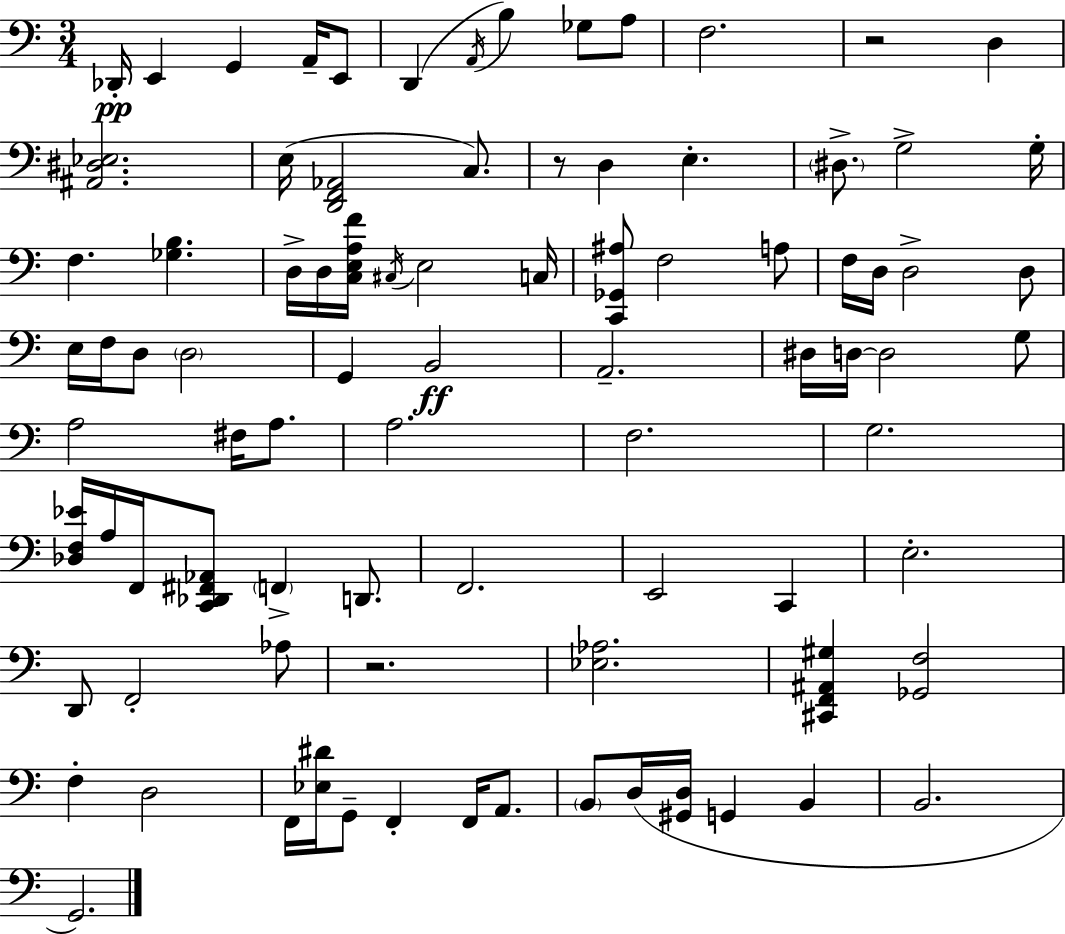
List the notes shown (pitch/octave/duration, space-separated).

Db2/s E2/q G2/q A2/s E2/e D2/q {A2/s} B3/q Gb3/e A3/e F3/h. R/h D3/q [A#2,D#3,Eb3]/h. E3/s [D2,F2,Ab2]/h C3/e. R/e D3/q E3/q. D#3/e. G3/h G3/s F3/q. [Gb3,B3]/q. D3/s D3/s [C3,E3,A3,F4]/s {C#3/s} E3/h C3/s [C2,Gb2,A#3]/e F3/h A3/e F3/s D3/s D3/h D3/e E3/s F3/s D3/e D3/h G2/q B2/h A2/h. D#3/s D3/s D3/h G3/e A3/h F#3/s A3/e. A3/h. F3/h. G3/h. [Db3,F3,Eb4]/s A3/s F2/s [C2,Db2,F#2,Ab2]/e F2/q D2/e. F2/h. E2/h C2/q E3/h. D2/e F2/h Ab3/e R/h. [Eb3,Ab3]/h. [C#2,F2,A#2,G#3]/q [Gb2,F3]/h F3/q D3/h F2/s [Eb3,D#4]/s G2/e F2/q F2/s A2/e. B2/e D3/s [G#2,D3]/s G2/q B2/q B2/h. G2/h.